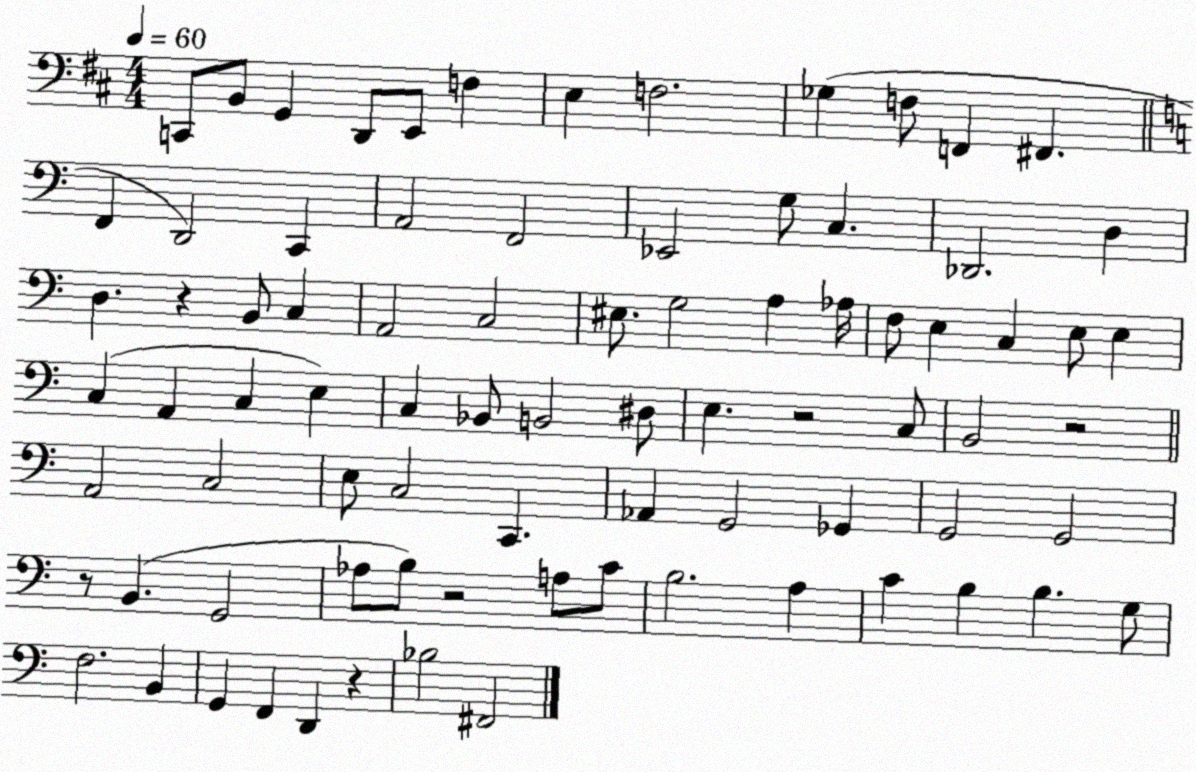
X:1
T:
M:4/4
L:1/8
Q:1/4=60
K:D clef=bass
=C,, B,, G,,2 D,, E,, =F,2 | E,2 =F,6 | (_G,2 =F, =F,,2 ^F,,3 ||
K:C clef=bass
F,,2 D,,4) C,,2 | A,,4 F,,4 | _E,,4 G, C,3 | _D,,6 =D,2 |
D,3 z2 B,, C,2 | A,,4 C,4 | ^E,3/2 G,4 A,2 _A,/2 | F, E,2 C,2 E, E,2 |
(C,2 A,,2 C,2 E,2) | C,2 _B,, =B,,4 ^D, | E,3 z4 C, | B,,4 z4 ||
K:Am clef=bass
A,,4 C,4 | E, C,4 C,,3 | _A,,2 G,,4 _G,,2 | G,,4 G,,4 |
z (B,,3 G,,4 | _A, B,) z4 =A, C | B,6 A,2 | C2 B,2 B,3 G, |
F,6 B,,2 | G,,2 F,,2 D,,2 z2 | _B,4 ^F,,4 |]